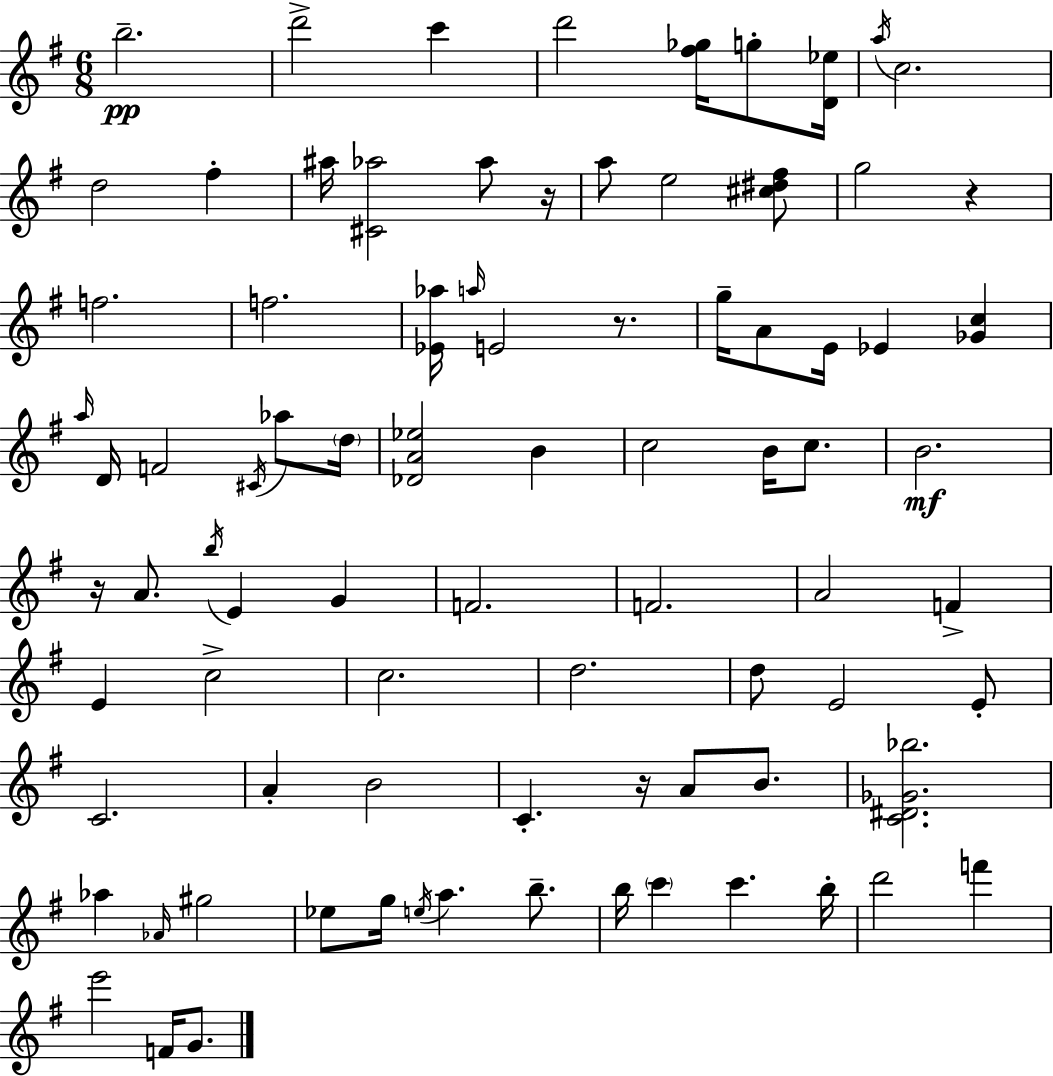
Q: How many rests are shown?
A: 5